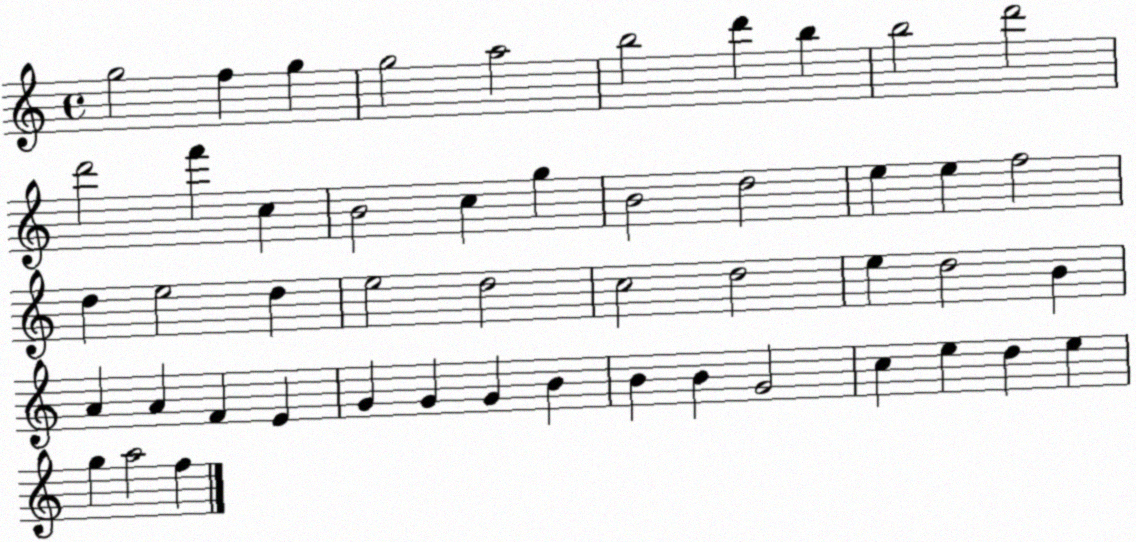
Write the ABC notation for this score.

X:1
T:
M:C
L:1/8
K:C
g4 f2 g2 | g4 a4 | b4 d'2 b2 | b4 d'4 |
d'4 f'2 c2 | B4 c2 g2 | B4 d4 | e2 e2 f4 |
d2 e4 d2 | e4 d4 | c4 d4 | e2 d4 B2 |
A2 A2 F2 E2 | G2 G2 G2 B2 | B2 B2 G4 | c2 e2 d2 e2 |
g2 a4 f2 |]